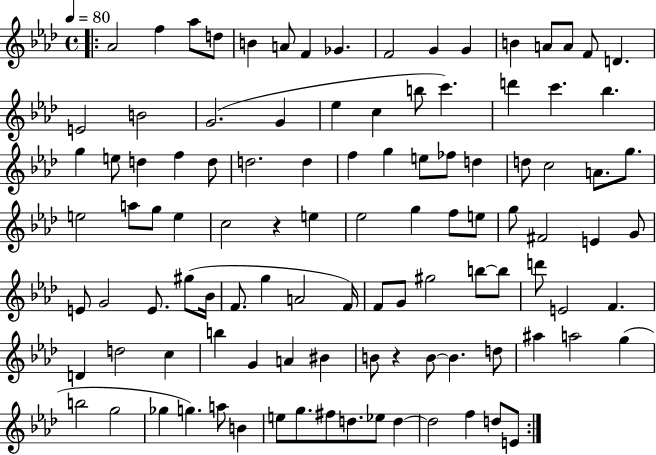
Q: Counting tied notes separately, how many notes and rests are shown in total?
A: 106